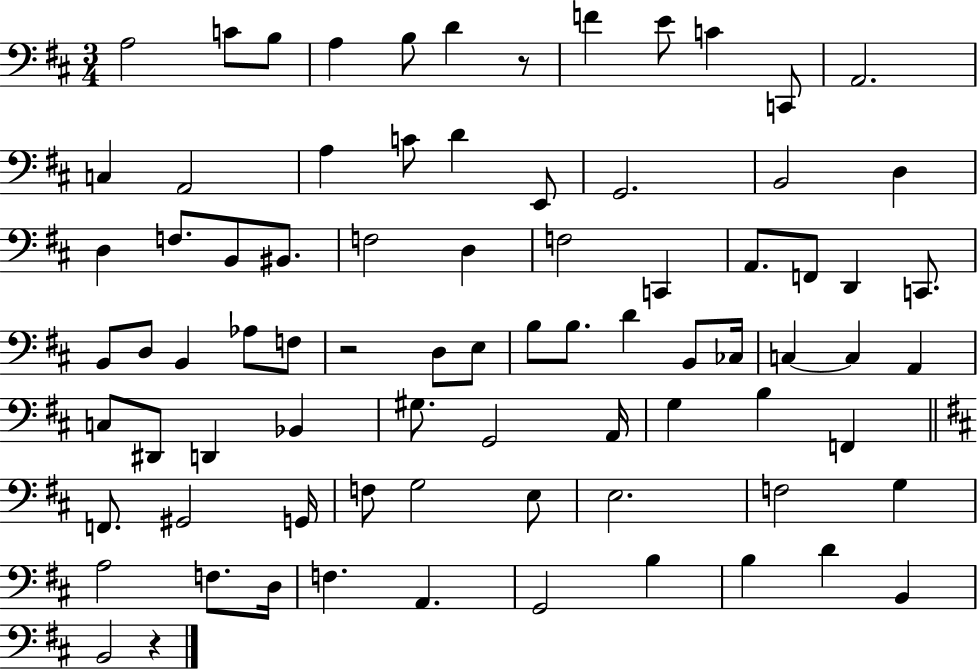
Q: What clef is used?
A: bass